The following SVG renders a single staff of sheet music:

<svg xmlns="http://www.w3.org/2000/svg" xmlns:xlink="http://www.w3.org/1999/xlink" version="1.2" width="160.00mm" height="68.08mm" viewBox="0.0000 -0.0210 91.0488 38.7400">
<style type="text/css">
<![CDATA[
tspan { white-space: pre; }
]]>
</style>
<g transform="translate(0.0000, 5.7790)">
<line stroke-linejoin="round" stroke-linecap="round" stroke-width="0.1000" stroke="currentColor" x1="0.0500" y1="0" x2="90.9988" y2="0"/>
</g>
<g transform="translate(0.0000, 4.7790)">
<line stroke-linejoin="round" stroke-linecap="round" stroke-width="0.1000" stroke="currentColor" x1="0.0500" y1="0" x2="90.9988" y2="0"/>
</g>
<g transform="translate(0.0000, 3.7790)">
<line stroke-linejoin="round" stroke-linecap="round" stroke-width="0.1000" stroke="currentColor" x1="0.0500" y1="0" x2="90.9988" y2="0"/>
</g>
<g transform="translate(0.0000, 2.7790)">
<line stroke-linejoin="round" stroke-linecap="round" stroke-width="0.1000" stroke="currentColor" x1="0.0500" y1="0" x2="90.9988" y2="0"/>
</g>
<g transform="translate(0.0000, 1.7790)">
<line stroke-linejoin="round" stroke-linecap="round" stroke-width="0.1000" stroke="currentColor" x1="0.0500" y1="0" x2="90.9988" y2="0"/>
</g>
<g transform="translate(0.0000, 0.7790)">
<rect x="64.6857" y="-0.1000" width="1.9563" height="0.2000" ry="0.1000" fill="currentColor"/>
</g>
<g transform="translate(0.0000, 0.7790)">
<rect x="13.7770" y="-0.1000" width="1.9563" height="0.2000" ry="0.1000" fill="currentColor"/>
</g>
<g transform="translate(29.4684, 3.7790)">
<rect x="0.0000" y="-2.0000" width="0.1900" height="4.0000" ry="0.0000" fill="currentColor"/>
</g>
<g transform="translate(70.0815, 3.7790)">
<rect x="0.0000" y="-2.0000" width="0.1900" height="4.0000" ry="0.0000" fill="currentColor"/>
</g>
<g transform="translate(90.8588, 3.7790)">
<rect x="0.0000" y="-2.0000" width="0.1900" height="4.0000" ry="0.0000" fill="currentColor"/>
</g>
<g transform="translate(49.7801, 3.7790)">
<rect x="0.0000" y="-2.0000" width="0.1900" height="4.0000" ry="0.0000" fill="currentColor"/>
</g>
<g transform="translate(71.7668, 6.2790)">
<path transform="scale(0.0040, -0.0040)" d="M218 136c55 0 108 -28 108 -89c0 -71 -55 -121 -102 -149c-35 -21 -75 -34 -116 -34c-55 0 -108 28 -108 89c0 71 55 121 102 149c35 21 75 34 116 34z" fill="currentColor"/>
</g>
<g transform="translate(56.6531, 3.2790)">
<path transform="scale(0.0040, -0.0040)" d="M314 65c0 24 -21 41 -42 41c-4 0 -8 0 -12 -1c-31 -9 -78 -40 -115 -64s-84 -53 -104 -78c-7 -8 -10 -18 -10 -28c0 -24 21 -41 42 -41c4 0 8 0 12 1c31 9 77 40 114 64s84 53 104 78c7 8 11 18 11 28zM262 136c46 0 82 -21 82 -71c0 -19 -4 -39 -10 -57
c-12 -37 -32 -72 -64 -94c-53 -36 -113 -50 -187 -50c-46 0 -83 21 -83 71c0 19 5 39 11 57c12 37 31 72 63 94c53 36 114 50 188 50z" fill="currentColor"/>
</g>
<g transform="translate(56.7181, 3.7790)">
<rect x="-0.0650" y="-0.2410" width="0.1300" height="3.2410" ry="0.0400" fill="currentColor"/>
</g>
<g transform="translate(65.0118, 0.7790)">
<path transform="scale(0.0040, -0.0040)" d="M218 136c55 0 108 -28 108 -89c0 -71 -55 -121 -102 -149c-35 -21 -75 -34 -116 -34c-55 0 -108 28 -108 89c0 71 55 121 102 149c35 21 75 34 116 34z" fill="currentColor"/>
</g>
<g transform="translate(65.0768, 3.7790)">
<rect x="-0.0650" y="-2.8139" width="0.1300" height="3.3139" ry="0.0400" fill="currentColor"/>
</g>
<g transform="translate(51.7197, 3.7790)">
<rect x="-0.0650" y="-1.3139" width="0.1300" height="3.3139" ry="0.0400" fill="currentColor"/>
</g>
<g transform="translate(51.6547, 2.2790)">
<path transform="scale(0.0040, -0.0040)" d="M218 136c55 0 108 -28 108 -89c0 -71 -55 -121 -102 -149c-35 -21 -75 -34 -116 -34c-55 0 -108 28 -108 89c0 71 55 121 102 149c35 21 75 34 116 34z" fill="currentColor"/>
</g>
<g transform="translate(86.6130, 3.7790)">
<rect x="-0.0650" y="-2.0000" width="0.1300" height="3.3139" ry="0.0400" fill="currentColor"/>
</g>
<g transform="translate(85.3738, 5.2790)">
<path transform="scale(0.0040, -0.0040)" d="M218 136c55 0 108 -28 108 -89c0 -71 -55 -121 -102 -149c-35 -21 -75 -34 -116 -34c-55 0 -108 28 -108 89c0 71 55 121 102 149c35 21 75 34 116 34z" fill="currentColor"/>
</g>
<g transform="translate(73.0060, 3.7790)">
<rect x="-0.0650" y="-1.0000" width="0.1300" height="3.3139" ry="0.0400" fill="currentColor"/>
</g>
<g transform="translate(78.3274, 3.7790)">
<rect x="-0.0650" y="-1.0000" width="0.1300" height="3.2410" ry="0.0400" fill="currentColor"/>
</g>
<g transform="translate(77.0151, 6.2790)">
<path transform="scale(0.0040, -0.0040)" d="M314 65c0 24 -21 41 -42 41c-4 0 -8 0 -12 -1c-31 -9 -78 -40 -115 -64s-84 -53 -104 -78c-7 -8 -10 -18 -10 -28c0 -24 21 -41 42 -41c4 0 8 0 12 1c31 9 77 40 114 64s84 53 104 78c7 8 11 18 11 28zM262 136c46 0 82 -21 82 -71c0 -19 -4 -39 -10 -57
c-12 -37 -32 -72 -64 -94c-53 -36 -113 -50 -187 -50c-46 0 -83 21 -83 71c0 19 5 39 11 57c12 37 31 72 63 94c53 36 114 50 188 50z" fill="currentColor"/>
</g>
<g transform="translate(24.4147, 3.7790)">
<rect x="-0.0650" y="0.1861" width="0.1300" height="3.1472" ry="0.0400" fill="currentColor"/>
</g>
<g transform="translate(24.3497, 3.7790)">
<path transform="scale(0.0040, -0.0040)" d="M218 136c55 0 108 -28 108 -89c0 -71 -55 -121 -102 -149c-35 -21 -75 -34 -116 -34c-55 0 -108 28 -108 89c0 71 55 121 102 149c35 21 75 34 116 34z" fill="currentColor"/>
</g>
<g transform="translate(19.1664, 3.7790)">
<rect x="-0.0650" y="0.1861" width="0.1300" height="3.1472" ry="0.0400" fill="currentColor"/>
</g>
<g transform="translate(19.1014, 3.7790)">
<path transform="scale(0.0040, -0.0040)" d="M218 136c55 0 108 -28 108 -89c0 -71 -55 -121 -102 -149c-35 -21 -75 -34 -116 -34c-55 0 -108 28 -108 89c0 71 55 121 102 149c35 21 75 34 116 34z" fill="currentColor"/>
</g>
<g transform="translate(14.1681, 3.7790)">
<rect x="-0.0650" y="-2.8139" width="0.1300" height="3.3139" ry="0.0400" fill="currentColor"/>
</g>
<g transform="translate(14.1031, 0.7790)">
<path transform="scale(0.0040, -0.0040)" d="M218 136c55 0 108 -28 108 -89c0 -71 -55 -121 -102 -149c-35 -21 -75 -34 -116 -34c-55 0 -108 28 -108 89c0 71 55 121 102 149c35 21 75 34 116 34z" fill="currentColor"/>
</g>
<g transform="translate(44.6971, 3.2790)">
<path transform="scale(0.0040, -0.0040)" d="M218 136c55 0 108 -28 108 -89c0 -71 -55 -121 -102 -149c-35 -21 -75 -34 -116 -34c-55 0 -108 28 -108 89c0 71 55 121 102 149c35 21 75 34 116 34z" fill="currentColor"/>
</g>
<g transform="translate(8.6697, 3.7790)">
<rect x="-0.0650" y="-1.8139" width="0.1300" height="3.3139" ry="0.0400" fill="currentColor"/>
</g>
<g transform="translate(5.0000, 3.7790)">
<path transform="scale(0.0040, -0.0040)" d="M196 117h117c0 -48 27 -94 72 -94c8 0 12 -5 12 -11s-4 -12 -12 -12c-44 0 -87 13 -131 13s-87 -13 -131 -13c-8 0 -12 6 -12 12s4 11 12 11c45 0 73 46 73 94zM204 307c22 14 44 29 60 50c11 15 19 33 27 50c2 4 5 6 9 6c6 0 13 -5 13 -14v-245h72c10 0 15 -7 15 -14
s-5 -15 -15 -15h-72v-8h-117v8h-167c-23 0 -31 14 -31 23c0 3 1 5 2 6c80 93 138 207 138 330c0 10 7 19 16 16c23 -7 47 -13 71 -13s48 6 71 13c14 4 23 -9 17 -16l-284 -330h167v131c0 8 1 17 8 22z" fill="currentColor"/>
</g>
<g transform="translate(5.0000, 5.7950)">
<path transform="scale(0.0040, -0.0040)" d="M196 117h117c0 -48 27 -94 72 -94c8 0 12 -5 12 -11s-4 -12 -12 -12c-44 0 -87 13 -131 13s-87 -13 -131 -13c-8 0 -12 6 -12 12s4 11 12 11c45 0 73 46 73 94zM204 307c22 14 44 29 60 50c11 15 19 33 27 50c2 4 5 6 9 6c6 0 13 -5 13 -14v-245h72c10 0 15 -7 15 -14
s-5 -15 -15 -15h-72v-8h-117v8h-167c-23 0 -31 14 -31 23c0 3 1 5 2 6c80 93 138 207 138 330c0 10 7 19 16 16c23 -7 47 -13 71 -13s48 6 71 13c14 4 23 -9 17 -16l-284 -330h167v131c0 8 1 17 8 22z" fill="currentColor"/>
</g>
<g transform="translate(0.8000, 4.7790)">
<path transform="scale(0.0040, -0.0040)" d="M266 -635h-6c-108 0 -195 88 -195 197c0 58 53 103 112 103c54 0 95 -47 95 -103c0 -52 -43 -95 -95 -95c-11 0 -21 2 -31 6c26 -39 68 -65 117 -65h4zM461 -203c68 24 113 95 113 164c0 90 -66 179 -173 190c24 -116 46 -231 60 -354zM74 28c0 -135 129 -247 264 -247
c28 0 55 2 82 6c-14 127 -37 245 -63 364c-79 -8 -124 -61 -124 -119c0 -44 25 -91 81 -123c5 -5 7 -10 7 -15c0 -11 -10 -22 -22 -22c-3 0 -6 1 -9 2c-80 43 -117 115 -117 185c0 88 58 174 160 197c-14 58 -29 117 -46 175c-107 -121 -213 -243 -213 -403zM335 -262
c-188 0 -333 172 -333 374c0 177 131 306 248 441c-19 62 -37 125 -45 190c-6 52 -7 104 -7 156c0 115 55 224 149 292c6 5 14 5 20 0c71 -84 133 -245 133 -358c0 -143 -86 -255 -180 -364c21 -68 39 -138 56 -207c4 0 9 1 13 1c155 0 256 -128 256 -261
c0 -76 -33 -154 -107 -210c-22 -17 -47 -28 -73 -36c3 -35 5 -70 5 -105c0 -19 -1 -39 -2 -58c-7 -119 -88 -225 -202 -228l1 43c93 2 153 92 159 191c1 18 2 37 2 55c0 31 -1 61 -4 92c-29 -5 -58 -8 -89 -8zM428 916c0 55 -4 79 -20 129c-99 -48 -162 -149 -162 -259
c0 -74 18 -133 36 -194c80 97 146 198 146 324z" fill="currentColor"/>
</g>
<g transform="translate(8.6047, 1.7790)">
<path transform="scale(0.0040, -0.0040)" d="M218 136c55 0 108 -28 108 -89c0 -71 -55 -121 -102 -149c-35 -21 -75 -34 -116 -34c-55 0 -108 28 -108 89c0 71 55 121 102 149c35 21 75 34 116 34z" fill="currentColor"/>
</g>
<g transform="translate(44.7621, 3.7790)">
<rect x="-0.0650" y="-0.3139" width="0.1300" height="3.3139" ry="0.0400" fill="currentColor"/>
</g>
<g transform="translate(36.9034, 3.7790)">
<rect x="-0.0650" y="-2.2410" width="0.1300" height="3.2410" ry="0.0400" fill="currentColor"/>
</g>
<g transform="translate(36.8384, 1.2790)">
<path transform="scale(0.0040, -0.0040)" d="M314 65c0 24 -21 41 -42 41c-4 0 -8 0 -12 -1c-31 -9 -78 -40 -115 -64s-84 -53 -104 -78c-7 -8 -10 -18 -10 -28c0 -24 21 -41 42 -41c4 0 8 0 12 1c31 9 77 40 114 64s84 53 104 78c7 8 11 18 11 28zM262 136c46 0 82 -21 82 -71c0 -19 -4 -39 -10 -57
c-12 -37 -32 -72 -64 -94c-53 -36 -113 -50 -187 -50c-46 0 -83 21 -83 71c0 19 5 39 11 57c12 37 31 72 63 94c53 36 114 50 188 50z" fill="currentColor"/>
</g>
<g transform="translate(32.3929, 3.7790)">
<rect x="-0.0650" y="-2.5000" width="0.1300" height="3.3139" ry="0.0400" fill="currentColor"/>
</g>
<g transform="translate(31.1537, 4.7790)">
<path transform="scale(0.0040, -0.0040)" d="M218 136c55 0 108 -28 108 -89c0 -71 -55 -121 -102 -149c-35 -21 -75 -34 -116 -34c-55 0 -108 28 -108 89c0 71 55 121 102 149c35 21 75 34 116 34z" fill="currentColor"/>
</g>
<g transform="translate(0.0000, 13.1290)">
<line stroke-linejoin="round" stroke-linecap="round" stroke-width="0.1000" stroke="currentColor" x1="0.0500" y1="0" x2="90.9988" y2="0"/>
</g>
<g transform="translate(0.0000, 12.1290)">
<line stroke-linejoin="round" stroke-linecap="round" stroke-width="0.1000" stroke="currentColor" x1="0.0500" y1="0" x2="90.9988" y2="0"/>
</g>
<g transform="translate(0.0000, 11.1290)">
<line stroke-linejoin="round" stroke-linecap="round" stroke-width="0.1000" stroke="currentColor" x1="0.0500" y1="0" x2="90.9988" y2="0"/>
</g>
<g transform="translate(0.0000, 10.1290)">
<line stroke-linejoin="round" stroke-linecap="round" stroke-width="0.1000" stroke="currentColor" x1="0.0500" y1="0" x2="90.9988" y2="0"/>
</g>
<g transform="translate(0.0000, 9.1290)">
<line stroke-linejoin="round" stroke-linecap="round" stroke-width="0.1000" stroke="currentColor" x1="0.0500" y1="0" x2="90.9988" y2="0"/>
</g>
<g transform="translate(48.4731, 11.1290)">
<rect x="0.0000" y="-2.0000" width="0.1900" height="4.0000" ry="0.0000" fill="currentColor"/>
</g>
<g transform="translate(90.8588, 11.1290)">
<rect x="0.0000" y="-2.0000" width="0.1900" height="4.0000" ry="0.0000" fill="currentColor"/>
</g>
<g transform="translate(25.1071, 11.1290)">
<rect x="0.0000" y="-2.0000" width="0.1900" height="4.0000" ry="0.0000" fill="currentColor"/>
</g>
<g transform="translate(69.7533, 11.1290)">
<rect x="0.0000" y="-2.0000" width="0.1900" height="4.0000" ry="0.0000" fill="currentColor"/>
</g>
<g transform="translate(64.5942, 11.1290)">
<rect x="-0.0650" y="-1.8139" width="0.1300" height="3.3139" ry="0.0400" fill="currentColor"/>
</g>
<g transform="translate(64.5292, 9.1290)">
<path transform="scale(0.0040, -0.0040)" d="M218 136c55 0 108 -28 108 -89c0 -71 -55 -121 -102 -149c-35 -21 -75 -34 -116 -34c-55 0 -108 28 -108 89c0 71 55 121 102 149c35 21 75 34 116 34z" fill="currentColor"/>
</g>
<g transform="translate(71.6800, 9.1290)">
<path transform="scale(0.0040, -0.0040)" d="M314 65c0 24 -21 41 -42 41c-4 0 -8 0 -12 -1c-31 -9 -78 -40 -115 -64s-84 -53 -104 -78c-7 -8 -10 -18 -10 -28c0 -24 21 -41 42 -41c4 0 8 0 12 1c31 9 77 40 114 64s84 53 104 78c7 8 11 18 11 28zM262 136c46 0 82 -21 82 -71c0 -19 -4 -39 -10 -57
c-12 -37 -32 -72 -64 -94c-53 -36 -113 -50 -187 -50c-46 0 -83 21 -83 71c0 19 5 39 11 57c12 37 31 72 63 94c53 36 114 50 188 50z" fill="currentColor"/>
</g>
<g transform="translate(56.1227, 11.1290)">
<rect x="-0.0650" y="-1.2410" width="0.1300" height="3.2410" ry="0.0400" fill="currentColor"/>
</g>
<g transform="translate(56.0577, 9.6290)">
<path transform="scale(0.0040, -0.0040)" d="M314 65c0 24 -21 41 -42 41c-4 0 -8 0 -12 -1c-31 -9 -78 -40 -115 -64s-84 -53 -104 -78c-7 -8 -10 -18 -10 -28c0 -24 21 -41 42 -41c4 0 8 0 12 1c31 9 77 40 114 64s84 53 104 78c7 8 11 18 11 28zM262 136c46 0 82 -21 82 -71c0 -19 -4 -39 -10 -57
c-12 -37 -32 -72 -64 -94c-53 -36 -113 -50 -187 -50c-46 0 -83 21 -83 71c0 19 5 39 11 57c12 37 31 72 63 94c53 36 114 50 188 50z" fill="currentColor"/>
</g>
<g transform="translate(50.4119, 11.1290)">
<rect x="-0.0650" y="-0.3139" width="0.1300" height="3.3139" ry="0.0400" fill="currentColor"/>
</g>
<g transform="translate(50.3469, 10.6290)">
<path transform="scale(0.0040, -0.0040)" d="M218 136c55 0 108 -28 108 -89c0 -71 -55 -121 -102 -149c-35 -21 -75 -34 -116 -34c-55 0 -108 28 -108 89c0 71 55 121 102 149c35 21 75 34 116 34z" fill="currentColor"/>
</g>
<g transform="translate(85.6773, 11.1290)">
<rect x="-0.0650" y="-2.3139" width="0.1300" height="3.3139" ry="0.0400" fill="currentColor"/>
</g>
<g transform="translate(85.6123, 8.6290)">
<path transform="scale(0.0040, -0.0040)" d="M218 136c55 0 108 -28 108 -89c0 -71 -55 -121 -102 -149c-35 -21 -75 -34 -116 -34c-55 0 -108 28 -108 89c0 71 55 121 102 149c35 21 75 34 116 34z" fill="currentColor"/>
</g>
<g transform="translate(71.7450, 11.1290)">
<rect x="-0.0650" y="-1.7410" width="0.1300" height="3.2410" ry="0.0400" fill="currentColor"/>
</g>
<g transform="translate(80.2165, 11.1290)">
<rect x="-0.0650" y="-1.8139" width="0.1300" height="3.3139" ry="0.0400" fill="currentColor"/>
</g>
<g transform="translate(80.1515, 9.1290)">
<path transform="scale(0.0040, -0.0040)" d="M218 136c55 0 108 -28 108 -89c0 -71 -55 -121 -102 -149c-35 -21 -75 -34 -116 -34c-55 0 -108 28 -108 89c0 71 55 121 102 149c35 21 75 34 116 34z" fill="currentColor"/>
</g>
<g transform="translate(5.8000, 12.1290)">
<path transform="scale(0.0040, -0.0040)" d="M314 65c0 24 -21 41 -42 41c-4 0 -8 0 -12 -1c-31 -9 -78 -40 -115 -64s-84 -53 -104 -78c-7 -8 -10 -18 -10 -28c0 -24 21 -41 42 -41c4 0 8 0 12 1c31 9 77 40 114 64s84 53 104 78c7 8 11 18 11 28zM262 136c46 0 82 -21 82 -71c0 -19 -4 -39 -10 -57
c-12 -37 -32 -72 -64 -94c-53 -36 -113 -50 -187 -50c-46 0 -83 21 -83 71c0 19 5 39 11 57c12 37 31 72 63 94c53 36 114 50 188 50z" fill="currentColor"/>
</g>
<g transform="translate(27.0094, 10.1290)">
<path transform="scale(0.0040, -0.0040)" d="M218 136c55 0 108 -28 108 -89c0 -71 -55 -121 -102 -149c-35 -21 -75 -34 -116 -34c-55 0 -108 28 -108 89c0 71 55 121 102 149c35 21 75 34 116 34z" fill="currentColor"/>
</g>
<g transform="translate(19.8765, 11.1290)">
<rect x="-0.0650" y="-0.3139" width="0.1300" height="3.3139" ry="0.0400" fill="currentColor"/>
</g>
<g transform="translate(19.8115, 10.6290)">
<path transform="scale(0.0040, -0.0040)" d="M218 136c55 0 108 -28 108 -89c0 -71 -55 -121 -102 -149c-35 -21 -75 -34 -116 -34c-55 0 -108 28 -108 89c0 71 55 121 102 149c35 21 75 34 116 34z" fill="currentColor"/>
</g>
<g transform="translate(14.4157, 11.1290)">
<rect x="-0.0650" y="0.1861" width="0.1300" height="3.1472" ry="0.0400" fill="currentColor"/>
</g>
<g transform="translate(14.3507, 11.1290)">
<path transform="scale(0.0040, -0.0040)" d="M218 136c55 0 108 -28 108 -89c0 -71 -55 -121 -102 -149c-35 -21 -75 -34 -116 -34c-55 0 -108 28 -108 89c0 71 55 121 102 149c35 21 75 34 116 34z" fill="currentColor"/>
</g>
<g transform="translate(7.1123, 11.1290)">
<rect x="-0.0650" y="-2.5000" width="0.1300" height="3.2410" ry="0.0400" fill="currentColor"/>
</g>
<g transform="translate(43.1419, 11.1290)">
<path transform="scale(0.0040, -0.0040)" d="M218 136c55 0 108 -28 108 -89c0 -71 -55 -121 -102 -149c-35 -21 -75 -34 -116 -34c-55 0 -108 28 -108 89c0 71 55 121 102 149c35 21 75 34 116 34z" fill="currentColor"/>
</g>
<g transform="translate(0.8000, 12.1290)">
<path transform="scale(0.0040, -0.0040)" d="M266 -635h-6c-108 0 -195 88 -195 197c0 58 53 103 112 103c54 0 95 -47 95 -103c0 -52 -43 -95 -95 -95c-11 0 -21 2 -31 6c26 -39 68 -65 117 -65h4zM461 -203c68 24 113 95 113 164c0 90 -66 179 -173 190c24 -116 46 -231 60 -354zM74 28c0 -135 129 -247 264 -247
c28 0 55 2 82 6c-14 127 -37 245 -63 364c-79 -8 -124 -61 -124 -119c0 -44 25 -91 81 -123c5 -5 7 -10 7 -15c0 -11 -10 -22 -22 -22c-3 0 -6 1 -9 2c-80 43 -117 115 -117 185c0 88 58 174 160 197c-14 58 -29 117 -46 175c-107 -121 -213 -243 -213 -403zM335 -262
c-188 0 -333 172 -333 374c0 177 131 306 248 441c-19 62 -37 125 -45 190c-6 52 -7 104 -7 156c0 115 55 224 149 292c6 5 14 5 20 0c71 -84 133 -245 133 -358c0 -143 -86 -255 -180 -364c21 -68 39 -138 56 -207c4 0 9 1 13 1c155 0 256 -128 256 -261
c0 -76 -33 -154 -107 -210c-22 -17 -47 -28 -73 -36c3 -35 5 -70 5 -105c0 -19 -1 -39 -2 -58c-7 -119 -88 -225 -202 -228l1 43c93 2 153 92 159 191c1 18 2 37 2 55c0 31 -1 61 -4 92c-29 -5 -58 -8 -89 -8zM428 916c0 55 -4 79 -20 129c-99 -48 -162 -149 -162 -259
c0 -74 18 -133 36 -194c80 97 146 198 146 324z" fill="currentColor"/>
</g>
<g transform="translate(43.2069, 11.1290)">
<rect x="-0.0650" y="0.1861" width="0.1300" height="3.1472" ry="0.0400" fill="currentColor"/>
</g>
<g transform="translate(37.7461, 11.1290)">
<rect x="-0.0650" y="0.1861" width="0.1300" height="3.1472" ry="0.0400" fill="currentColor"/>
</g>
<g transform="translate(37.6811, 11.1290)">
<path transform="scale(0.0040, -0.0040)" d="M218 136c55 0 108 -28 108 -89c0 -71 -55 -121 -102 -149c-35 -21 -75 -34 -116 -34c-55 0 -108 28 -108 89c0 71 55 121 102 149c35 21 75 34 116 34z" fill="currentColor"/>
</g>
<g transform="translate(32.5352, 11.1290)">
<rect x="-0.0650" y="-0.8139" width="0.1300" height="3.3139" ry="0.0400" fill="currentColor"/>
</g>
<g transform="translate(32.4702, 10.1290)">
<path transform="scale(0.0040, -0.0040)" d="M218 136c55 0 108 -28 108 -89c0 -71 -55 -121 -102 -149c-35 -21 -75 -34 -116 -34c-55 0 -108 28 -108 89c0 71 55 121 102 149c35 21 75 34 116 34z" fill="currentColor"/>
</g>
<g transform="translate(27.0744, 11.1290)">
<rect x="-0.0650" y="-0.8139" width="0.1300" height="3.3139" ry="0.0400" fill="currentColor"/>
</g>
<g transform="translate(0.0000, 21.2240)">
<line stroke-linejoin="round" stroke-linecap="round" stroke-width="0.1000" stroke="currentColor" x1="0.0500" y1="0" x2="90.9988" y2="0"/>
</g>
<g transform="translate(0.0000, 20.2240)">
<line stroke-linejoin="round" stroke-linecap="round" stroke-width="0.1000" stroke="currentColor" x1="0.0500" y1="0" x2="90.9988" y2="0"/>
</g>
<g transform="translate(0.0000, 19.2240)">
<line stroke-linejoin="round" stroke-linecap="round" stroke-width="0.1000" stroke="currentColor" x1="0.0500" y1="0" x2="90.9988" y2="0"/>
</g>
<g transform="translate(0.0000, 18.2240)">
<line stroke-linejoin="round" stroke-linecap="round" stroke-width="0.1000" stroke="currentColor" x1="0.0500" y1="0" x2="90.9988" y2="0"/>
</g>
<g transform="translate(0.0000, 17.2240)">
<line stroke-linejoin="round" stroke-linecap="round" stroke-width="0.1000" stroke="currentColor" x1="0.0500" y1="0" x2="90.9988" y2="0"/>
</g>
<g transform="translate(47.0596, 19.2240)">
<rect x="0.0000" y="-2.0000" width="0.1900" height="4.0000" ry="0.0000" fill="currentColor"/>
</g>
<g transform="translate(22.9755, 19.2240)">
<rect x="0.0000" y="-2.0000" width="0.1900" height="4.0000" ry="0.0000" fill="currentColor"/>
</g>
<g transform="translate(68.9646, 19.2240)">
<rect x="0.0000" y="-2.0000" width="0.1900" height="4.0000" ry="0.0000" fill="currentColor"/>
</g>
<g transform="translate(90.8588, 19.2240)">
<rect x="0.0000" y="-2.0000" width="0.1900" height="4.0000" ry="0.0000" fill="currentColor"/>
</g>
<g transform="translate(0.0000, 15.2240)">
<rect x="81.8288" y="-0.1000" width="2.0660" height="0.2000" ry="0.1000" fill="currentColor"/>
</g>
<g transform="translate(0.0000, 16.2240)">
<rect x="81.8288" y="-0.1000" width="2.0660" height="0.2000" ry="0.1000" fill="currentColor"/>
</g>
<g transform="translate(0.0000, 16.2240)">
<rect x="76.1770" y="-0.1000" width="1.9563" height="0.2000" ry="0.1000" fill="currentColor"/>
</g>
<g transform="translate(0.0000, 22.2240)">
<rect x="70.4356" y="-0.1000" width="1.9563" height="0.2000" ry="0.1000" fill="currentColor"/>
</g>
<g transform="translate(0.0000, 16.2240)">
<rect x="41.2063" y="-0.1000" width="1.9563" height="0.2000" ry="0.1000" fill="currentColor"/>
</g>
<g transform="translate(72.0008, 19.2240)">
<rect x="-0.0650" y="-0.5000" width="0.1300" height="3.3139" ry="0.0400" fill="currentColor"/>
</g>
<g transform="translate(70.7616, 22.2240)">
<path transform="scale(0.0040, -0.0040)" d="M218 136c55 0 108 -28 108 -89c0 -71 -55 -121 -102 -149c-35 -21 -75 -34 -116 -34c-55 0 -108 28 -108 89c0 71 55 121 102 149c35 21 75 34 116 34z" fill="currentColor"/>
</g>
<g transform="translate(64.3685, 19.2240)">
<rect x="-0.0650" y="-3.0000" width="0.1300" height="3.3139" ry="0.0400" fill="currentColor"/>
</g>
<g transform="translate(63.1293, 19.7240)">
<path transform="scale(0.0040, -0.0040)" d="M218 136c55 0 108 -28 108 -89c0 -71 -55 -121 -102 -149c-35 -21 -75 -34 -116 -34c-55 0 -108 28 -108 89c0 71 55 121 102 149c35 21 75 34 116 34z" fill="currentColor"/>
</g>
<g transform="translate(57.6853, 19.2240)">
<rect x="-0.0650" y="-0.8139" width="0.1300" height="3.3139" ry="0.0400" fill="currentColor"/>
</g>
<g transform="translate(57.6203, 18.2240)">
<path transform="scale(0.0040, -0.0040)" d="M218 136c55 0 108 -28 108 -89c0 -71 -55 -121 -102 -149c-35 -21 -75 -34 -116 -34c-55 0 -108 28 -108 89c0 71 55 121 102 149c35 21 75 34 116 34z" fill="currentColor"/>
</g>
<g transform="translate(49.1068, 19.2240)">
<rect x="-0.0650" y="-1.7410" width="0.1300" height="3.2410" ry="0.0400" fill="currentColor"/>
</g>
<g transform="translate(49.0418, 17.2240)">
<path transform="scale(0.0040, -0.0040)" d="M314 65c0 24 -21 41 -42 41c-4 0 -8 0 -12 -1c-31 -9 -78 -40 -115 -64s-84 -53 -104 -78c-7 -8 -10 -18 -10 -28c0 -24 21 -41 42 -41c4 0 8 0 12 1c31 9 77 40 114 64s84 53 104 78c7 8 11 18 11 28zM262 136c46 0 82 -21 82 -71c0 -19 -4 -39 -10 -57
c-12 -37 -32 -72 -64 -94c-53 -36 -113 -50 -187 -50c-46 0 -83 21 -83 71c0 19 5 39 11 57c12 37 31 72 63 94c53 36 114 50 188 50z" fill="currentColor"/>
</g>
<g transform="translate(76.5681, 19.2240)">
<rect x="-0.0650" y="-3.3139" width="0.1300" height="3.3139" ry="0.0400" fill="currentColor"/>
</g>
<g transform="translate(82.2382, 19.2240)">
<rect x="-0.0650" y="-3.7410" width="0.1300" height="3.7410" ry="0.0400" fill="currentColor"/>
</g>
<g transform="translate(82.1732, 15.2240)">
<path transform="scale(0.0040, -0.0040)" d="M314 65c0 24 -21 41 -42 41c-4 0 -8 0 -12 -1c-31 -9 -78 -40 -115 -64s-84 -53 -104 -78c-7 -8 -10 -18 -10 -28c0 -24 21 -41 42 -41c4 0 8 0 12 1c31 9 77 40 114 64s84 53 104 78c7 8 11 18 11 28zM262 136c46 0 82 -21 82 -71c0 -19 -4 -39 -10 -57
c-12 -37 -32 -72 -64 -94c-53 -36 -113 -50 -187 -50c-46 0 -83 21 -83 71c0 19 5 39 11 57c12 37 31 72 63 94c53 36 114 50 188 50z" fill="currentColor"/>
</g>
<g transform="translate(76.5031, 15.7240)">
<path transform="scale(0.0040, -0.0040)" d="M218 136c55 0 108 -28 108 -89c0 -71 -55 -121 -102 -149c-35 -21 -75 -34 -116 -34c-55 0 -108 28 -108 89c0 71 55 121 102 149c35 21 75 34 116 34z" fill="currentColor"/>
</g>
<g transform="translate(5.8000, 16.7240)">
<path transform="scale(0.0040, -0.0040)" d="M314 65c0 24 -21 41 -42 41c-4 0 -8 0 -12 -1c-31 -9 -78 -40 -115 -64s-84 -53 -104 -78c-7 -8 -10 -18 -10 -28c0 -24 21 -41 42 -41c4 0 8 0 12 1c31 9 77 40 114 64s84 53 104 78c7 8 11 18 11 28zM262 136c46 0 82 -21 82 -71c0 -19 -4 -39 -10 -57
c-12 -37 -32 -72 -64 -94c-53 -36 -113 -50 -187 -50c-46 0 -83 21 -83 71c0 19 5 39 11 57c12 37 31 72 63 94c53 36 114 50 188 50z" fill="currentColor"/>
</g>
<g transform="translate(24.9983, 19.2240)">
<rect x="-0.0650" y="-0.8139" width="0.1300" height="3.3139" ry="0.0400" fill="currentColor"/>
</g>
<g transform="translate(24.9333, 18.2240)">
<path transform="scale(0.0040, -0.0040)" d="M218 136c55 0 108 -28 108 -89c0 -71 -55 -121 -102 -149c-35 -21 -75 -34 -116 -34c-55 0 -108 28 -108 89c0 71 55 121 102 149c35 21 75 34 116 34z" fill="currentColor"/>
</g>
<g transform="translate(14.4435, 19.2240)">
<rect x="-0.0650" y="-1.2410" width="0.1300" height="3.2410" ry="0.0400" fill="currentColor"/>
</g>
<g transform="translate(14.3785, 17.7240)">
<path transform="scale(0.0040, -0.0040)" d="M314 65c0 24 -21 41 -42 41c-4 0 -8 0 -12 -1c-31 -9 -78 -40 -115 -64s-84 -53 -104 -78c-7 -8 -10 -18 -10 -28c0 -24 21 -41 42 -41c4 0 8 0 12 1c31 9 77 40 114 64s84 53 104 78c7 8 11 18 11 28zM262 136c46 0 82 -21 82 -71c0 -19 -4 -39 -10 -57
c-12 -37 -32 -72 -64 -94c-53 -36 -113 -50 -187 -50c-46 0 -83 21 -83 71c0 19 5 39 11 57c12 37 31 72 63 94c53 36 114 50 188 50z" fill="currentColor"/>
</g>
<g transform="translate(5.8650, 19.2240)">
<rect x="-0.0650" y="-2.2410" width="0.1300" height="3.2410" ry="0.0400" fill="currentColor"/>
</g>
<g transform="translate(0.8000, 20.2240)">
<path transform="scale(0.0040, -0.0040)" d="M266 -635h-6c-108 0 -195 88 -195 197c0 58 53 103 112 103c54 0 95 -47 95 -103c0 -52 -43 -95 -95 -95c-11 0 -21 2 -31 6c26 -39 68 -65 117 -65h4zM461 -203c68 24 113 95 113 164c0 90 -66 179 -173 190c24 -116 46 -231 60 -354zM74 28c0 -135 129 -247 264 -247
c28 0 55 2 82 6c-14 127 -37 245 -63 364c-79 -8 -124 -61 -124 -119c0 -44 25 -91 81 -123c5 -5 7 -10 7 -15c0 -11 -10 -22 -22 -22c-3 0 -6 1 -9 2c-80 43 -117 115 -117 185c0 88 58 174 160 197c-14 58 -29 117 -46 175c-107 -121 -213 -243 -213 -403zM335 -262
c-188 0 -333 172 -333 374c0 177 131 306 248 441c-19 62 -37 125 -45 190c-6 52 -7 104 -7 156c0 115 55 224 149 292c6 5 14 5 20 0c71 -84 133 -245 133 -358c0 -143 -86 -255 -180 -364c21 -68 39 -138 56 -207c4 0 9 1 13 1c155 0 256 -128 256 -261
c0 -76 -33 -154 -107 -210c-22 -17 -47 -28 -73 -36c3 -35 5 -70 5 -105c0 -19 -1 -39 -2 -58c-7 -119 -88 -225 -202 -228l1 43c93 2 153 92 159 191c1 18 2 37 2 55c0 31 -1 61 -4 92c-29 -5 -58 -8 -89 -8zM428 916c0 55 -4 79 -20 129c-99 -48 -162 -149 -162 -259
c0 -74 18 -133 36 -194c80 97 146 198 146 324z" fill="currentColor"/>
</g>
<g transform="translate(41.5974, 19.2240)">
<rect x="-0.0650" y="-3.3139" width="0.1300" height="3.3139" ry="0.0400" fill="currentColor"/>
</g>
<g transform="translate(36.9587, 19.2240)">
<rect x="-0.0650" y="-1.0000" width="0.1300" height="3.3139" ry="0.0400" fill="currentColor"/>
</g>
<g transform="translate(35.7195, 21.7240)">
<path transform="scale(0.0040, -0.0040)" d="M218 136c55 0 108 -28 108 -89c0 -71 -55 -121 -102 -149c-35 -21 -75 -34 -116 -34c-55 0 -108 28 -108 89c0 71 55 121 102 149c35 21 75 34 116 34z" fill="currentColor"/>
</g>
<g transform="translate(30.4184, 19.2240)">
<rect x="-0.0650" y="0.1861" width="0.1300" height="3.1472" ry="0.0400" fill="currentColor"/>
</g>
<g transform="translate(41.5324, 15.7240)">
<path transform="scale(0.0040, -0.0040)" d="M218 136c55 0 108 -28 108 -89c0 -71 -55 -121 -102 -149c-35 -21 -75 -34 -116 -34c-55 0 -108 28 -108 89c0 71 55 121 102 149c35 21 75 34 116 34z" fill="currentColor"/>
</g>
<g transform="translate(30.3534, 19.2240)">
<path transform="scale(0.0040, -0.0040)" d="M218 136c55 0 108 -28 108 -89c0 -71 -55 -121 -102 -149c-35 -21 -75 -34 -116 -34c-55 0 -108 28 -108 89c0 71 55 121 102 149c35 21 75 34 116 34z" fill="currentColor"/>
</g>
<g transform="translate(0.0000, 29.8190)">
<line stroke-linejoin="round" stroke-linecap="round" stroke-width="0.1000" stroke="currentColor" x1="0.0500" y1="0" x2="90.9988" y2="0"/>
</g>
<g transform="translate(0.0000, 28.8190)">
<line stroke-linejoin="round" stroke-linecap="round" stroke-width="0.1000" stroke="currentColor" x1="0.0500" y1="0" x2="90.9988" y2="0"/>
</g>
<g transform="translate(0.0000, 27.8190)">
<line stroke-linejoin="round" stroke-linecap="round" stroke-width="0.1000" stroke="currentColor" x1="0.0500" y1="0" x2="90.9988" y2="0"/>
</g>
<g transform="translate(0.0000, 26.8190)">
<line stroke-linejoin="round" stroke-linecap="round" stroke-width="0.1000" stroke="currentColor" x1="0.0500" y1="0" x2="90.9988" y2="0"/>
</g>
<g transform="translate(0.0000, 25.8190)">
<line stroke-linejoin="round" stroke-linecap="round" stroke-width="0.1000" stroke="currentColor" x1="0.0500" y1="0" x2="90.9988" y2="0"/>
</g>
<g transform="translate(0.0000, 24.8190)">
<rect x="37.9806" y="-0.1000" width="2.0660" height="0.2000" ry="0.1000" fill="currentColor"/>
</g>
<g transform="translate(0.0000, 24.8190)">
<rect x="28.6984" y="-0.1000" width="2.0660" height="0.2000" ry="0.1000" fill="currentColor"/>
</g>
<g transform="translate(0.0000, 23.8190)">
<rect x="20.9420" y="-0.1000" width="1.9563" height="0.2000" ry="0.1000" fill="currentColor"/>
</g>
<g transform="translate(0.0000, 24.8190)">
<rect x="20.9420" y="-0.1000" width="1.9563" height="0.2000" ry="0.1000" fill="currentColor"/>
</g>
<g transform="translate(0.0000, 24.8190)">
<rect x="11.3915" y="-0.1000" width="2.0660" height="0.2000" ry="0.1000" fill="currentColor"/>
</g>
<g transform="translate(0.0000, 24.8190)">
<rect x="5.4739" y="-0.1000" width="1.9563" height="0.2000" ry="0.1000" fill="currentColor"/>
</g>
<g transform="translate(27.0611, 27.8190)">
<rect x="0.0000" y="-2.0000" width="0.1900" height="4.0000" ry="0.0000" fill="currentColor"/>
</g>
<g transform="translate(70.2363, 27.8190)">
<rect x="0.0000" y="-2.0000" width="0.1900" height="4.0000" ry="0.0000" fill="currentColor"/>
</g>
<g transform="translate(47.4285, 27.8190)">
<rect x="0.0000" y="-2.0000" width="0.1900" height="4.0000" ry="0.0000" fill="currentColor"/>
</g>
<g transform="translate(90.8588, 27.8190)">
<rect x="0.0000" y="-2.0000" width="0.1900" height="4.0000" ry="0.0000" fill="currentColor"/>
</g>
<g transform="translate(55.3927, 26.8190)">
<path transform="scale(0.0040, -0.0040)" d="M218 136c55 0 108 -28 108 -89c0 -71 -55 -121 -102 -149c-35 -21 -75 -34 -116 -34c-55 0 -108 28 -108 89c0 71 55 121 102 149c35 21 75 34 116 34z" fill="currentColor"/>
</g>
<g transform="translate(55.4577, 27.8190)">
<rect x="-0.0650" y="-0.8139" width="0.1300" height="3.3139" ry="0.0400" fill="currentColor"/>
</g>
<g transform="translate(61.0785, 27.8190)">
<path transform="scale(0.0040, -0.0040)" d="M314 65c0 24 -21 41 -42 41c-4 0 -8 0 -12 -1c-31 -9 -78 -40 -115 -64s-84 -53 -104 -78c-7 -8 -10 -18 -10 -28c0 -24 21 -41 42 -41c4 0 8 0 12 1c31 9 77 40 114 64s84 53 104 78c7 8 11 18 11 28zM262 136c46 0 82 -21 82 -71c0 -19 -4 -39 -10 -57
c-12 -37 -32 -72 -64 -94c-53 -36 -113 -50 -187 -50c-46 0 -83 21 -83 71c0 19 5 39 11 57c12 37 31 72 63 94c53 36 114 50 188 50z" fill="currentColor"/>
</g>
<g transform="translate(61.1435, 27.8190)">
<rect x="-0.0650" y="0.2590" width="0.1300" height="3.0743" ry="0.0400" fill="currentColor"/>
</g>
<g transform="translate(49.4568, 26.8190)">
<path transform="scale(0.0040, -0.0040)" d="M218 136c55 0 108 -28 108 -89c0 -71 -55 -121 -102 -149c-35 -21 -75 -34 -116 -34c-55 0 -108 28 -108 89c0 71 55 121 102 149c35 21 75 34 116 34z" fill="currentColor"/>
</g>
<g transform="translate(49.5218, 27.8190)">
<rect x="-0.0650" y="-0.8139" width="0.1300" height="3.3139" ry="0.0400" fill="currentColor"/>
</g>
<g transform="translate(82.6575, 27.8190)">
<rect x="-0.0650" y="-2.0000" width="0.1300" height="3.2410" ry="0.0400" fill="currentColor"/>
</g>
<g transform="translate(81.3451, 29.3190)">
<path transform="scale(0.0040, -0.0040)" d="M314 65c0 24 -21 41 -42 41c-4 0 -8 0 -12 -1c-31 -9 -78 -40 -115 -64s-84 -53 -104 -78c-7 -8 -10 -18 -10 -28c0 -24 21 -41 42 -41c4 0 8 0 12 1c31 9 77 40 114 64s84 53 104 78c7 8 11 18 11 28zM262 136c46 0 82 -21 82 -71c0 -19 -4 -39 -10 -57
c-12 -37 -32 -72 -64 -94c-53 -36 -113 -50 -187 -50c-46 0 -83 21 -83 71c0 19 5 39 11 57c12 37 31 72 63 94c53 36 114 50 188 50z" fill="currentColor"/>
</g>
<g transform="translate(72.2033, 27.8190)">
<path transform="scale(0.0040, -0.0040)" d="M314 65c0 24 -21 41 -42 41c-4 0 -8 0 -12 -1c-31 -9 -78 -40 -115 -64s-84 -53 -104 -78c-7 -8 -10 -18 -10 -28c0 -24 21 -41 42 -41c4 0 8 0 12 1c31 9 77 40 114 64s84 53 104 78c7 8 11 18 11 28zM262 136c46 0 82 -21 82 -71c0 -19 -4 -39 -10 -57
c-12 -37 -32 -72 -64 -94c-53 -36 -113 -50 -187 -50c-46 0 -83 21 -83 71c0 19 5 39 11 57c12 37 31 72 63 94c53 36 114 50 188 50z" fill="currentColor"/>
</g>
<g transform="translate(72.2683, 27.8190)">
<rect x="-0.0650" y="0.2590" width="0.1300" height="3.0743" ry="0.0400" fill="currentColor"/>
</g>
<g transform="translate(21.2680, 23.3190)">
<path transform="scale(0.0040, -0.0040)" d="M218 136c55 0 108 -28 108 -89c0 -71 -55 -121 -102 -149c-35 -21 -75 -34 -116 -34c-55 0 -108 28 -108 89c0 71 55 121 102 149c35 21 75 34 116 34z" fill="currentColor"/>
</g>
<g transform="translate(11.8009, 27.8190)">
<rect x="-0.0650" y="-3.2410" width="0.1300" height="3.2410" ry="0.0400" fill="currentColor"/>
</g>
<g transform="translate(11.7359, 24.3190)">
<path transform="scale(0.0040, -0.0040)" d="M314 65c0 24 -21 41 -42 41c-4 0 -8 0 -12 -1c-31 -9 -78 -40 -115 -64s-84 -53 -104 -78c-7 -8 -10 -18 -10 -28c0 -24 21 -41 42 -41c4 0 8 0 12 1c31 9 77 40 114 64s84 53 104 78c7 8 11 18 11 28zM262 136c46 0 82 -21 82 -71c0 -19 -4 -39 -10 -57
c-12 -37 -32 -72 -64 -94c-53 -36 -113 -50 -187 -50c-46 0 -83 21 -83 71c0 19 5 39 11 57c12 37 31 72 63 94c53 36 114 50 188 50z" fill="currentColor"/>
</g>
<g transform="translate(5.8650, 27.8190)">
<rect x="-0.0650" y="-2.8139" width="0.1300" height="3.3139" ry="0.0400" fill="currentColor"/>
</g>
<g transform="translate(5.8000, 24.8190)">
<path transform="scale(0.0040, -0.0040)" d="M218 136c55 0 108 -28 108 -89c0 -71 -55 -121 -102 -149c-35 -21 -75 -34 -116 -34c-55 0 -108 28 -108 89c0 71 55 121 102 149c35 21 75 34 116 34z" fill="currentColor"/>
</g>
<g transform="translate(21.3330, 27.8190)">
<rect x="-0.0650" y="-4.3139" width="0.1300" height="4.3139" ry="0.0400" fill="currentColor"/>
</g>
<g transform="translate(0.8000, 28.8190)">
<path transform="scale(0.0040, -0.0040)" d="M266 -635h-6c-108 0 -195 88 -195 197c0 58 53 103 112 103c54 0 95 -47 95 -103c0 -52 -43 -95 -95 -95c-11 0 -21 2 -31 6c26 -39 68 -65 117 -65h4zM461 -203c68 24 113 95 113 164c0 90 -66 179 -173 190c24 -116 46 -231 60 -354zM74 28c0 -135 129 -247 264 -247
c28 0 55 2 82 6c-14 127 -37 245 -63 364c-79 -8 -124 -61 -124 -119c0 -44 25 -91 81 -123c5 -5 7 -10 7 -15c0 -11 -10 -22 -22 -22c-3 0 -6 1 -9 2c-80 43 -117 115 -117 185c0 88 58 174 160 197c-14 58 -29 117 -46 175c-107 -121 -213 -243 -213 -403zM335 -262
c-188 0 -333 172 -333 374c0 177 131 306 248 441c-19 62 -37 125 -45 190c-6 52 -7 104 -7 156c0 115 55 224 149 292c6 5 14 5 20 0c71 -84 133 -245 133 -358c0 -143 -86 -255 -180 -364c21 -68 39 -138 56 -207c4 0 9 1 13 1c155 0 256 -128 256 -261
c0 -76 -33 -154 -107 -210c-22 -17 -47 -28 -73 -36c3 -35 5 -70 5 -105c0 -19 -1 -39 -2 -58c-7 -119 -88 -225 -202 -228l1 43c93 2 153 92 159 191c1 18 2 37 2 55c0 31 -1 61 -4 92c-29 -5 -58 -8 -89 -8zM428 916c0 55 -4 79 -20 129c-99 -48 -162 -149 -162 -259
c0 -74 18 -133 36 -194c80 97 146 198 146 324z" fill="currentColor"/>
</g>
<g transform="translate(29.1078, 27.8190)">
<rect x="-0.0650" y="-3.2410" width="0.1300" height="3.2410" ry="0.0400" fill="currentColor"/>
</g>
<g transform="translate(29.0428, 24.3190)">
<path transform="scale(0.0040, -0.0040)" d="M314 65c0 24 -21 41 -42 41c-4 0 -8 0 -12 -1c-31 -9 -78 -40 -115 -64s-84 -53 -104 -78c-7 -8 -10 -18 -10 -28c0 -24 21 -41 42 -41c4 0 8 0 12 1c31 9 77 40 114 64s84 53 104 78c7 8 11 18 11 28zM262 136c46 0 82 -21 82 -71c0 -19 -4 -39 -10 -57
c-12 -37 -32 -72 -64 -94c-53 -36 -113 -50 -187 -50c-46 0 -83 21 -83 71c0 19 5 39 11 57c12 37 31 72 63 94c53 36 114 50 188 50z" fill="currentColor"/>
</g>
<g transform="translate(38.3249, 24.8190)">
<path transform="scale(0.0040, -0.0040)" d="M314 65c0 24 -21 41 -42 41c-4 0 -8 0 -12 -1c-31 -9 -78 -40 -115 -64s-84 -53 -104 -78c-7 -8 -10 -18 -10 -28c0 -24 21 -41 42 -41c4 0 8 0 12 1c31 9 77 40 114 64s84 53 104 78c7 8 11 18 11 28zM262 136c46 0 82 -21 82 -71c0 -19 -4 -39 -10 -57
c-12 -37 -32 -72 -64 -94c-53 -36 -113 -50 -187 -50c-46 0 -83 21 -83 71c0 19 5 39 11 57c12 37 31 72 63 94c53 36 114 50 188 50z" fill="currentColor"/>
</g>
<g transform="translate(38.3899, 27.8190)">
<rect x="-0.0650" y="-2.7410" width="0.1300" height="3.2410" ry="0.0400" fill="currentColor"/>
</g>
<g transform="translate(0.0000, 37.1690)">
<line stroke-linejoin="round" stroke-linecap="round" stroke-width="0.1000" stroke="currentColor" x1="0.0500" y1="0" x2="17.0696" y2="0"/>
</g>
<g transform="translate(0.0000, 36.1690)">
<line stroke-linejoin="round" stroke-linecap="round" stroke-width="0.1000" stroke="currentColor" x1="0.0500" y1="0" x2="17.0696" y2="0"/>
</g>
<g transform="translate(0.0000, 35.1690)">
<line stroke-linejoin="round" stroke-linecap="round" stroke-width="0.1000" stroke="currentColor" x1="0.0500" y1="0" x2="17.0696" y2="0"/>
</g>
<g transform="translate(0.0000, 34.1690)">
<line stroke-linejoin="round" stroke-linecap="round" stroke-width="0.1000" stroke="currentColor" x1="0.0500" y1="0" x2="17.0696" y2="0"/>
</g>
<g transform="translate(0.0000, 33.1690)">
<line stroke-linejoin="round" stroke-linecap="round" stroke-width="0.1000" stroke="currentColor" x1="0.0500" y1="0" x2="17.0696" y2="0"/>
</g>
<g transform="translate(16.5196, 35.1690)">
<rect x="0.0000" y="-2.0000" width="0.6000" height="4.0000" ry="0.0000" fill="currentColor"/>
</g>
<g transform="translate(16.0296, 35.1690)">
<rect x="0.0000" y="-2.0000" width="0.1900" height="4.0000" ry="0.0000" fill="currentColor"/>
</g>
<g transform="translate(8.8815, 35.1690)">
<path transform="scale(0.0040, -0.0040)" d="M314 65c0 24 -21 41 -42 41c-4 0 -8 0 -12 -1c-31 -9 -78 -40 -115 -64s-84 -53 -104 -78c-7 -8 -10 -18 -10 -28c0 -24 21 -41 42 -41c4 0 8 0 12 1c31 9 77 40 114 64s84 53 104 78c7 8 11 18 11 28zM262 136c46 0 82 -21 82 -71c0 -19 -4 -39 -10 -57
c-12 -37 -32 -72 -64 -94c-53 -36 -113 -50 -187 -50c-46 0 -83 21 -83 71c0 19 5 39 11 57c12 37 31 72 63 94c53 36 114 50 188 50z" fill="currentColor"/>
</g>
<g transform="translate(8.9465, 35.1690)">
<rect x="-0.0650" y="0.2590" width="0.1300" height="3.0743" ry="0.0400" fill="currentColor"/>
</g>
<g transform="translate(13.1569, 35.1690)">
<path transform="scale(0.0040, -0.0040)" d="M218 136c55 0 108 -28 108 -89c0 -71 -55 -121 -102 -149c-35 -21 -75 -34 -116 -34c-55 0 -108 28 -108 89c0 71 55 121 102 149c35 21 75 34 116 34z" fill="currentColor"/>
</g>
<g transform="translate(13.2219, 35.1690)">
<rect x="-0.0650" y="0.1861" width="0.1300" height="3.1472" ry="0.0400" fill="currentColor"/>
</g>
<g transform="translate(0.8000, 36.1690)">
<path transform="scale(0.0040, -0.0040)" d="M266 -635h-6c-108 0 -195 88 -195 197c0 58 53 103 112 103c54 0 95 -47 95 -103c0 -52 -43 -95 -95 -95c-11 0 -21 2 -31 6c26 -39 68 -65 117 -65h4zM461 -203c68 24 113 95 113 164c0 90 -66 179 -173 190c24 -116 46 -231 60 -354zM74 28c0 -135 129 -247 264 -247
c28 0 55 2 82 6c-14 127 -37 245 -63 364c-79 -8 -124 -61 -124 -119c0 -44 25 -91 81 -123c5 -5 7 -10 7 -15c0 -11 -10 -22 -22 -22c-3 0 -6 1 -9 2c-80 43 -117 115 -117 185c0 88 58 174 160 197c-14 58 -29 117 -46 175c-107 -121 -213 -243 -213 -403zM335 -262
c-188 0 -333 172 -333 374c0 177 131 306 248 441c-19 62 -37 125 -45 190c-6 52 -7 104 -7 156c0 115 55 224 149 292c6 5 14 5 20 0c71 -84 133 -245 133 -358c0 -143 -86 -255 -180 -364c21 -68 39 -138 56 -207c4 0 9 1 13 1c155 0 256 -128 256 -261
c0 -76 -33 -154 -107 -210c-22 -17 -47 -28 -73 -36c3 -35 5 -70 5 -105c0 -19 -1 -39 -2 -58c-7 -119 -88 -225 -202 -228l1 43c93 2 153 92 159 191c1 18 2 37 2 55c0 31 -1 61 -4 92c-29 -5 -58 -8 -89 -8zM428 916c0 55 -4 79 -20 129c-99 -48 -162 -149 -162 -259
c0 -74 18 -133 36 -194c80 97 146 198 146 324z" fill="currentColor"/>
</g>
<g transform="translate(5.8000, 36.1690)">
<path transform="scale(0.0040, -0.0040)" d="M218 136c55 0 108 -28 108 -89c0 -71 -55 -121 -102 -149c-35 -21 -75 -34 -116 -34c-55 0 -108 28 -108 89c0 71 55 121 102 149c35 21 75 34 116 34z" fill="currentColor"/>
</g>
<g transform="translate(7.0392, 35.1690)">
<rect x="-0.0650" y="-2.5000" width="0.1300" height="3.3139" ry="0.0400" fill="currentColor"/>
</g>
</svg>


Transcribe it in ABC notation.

X:1
T:
M:4/4
L:1/8
K:C
f2 a2 B2 B2 | G2 g4 c2 | e2 c4 a2 | D2 D4 F2 |
G4 B2 c2 | d2 d2 B2 B2 | c2 e4 f2 | f4 f2 g2 |
g4 e4 | d2 B2 D2 b2 | f4 d2 A2 | C2 b2 c'4 |
a2 b4 d'2 | b4 a4 | d2 d2 B4 | B4 F4 |
G2 B4 B2 |]